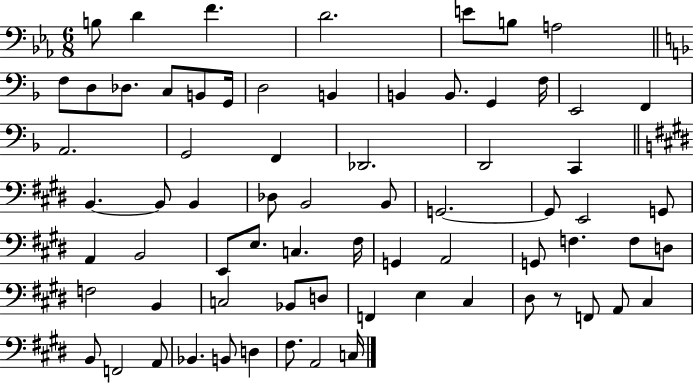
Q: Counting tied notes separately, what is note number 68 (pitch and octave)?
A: F#3